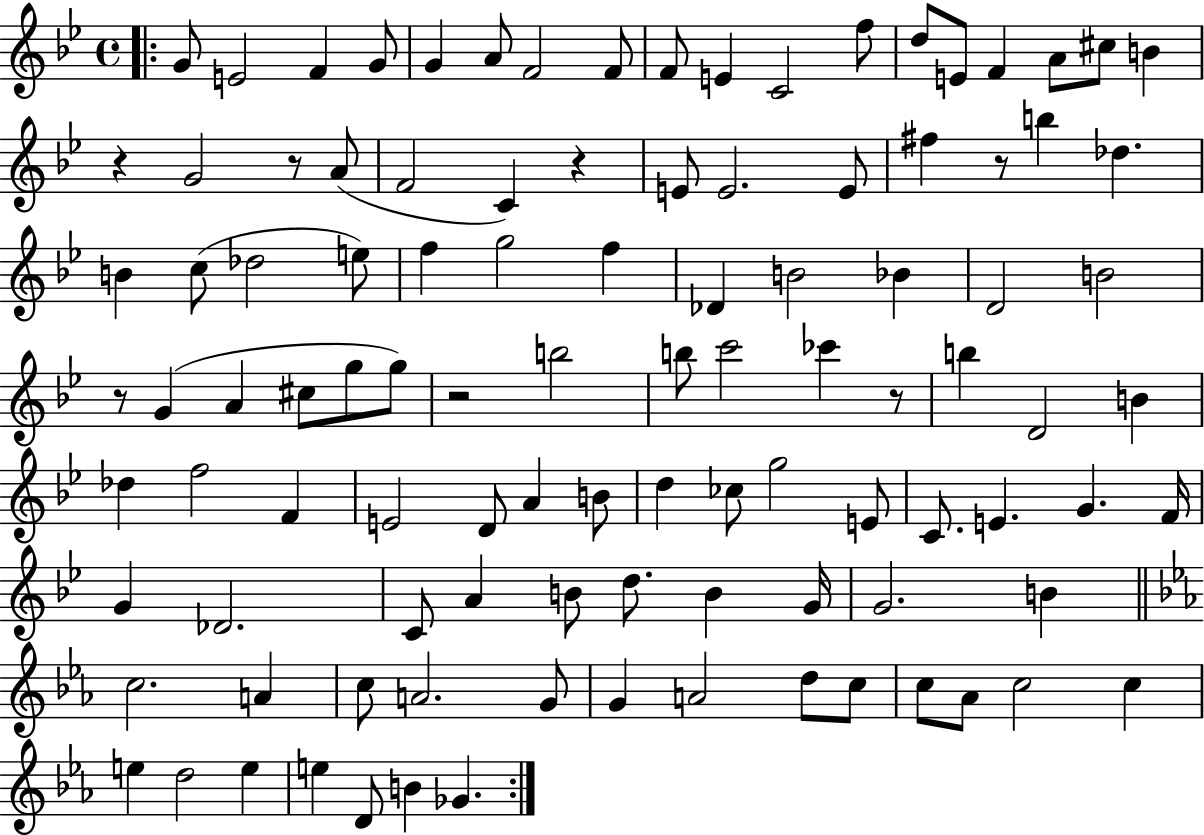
G4/e E4/h F4/q G4/e G4/q A4/e F4/h F4/e F4/e E4/q C4/h F5/e D5/e E4/e F4/q A4/e C#5/e B4/q R/q G4/h R/e A4/e F4/h C4/q R/q E4/e E4/h. E4/e F#5/q R/e B5/q Db5/q. B4/q C5/e Db5/h E5/e F5/q G5/h F5/q Db4/q B4/h Bb4/q D4/h B4/h R/e G4/q A4/q C#5/e G5/e G5/e R/h B5/h B5/e C6/h Cb6/q R/e B5/q D4/h B4/q Db5/q F5/h F4/q E4/h D4/e A4/q B4/e D5/q Cb5/e G5/h E4/e C4/e. E4/q. G4/q. F4/s G4/q Db4/h. C4/e A4/q B4/e D5/e. B4/q G4/s G4/h. B4/q C5/h. A4/q C5/e A4/h. G4/e G4/q A4/h D5/e C5/e C5/e Ab4/e C5/h C5/q E5/q D5/h E5/q E5/q D4/e B4/q Gb4/q.